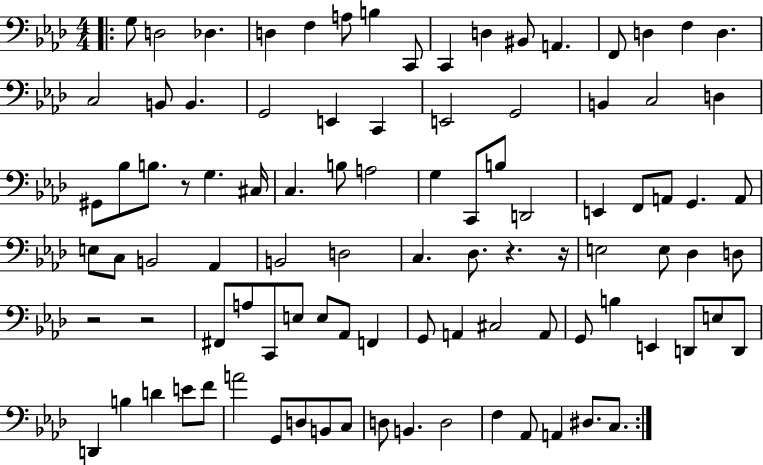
X:1
T:
M:4/4
L:1/8
K:Ab clef=bass
|: G, =D,4 _D,3 | =D,2 F,2 =A, =B,2 C,, | C,,2 =D,2 ^B,, =A,,3 | F,, =D,2 F,2 =D,3 |
C,4 =B,, =B,,3 | G,,4 =E,,2 C,,2 | =E,,4 G,,4 | =B,,2 C,4 =D,2 |
^G,, B, =B,3/2 z =G,3 ^C,/2 | C,3 =B, =A,4 | G,2 C,, =B, =D,,4 | =E,,2 F,, =A,, G,,3 =A,, |
=E, C, =B,,4 A,,2 | =B,,4 =D,4 | C,3 D,3/2 z3 z/2 | =E,4 =E, D,2 =D, |
z4 z4 | ^F,, =A, C,, =E, =E, _A,, =F,,2 | G,, =A,,2 ^C,4 =A,, | G,, =B,2 =E,,2 =D,, =E, =D,, |
=D,,2 =B,2 =D2 =E F | =A4 G,, =D, =B,, C, | =D, =B,,3 =D,4 | F,2 A,, =A,,2 ^D,3/2 C,3/2 :|